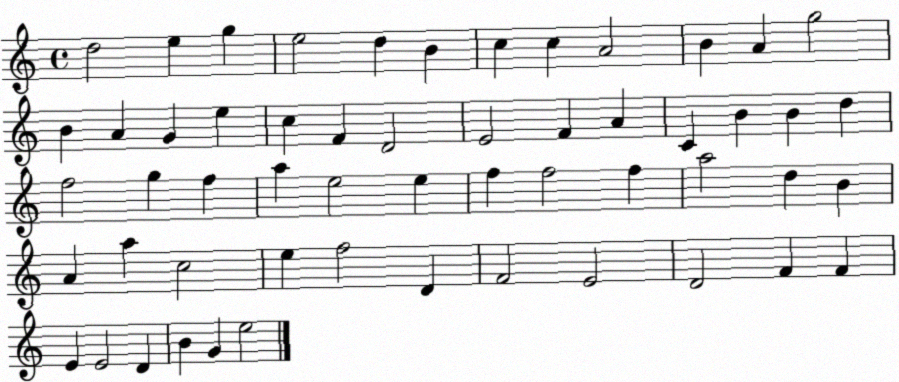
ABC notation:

X:1
T:
M:C
L:1/8
K:C
d4 e2 g2 | e4 d2 B2 | c2 c2 A4 | B2 A2 g4 |
B2 A2 G2 e2 | c2 F2 D4 | E4 F2 A2 | C2 B2 B2 d2 |
f4 g2 f2 | a2 e4 e2 | f2 f4 f2 | a4 d2 B2 |
A2 a2 c4 | e2 f4 D2 | F4 E4 | D4 F2 F2 |
E2 E4 D2 | B2 G2 e4 |]